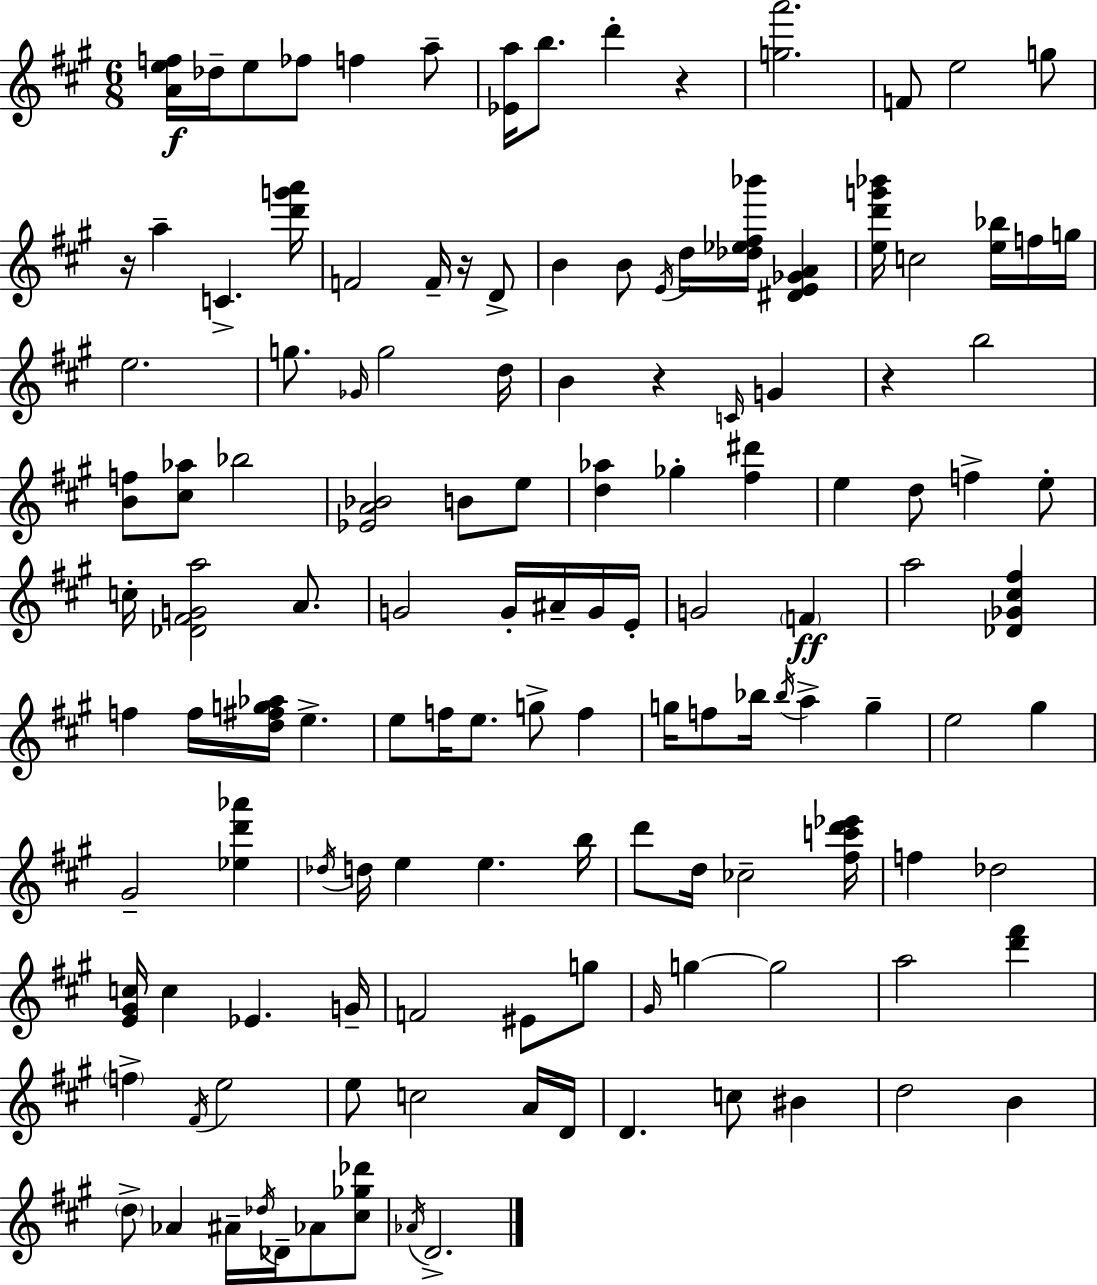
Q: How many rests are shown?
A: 5